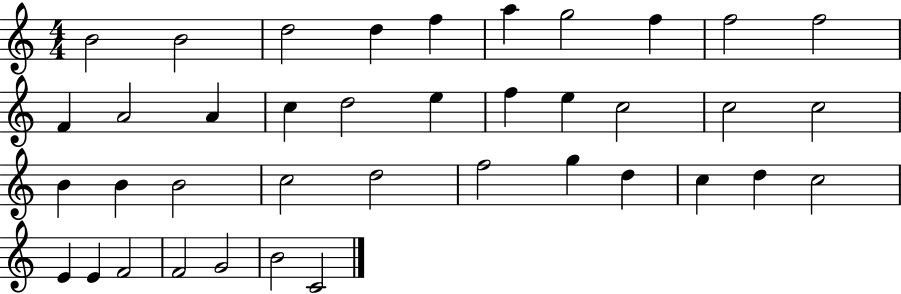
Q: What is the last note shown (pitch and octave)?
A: C4